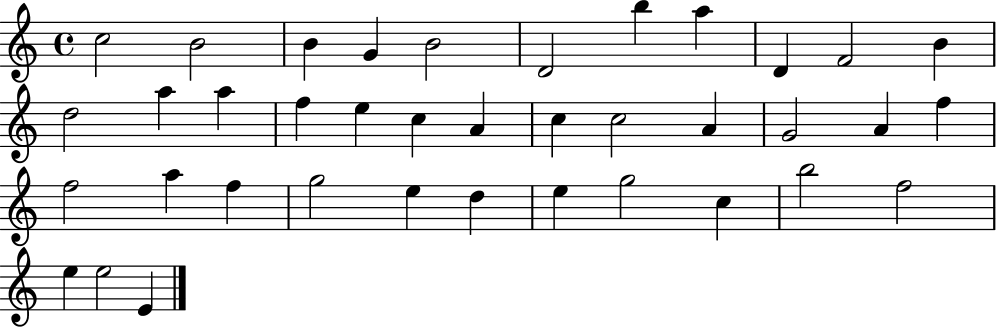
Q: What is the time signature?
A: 4/4